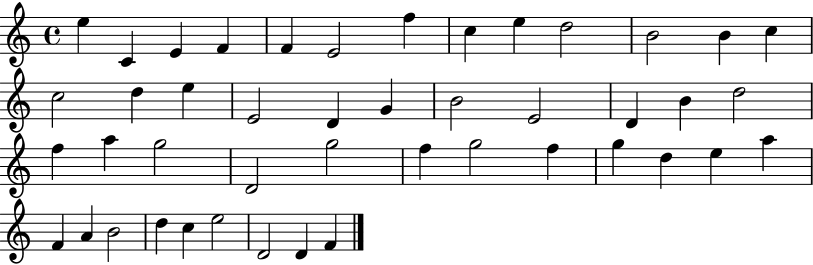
E5/q C4/q E4/q F4/q F4/q E4/h F5/q C5/q E5/q D5/h B4/h B4/q C5/q C5/h D5/q E5/q E4/h D4/q G4/q B4/h E4/h D4/q B4/q D5/h F5/q A5/q G5/h D4/h G5/h F5/q G5/h F5/q G5/q D5/q E5/q A5/q F4/q A4/q B4/h D5/q C5/q E5/h D4/h D4/q F4/q